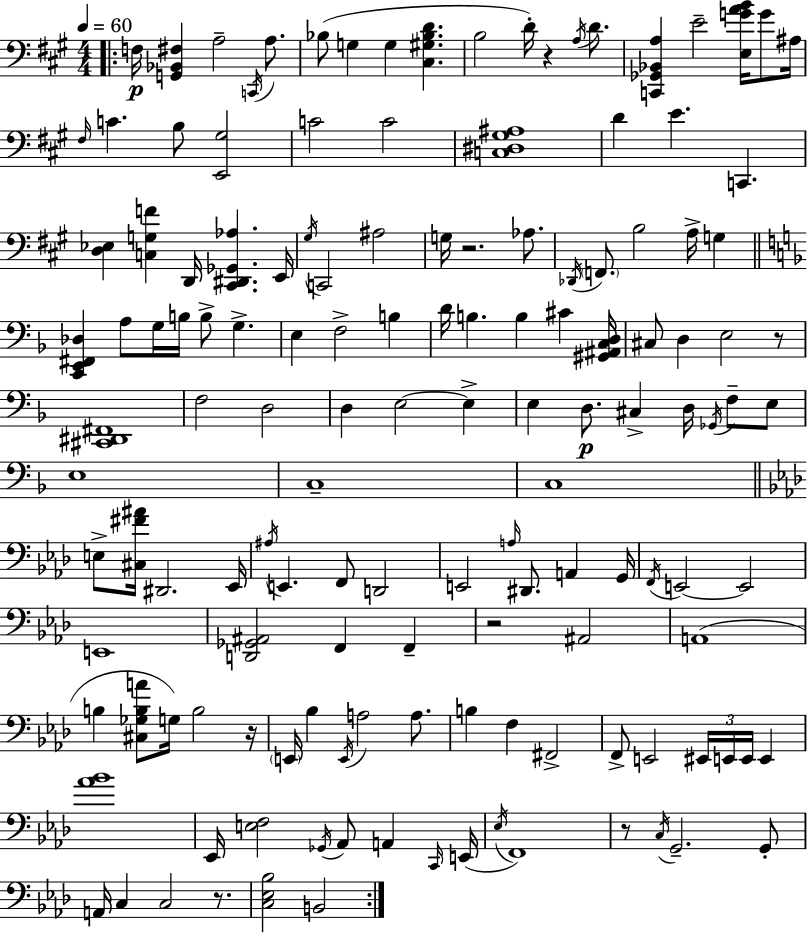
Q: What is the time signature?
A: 4/4